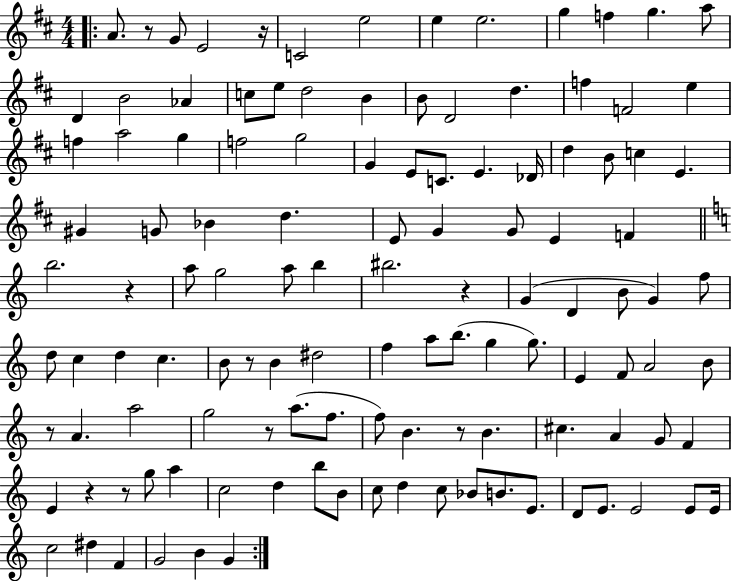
X:1
T:
M:4/4
L:1/8
K:D
|: A3/2 z G E4 z/2 | =C4 e4 | e2 e6 | g2 =f2 g3 a |
D2 B4 _A2 | =c e d4 B2 | B D4 d3 | =f2 =F4 e2 |
=f2 a4 g2 | =f4 g4 | G2 E =C3/2 E3 _D/2 | d2 B =c2 E3 |
^G2 =G _B2 d3 | E G2 G E2 =F2 ||
K:Am
b6 z2 | a g4 a b2 | ^b6 z2 | (G2 D2 B G2) f |
d c2 d2 c3 | B z B2 ^d4 | f2 a (b3/2 g2 g3/2) | E2 F A4 B |
z A3 a4 | g4 z (a3/2 f3/2 | f) B3 z B3 | ^c3 A2 G F2 |
E2 z2 z g a2 | c4 d2 b B | c d2 c _B =B3/2 E3/2 | D E3/2 E4 E E/2 |
c4 ^d2 F2 | G4 B2 G2 :|